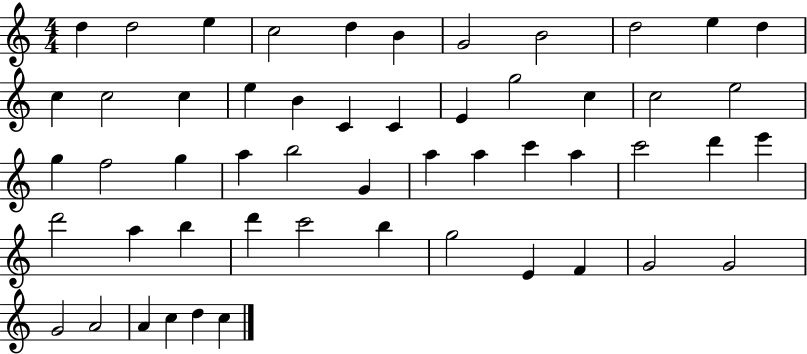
D5/q D5/h E5/q C5/h D5/q B4/q G4/h B4/h D5/h E5/q D5/q C5/q C5/h C5/q E5/q B4/q C4/q C4/q E4/q G5/h C5/q C5/h E5/h G5/q F5/h G5/q A5/q B5/h G4/q A5/q A5/q C6/q A5/q C6/h D6/q E6/q D6/h A5/q B5/q D6/q C6/h B5/q G5/h E4/q F4/q G4/h G4/h G4/h A4/h A4/q C5/q D5/q C5/q